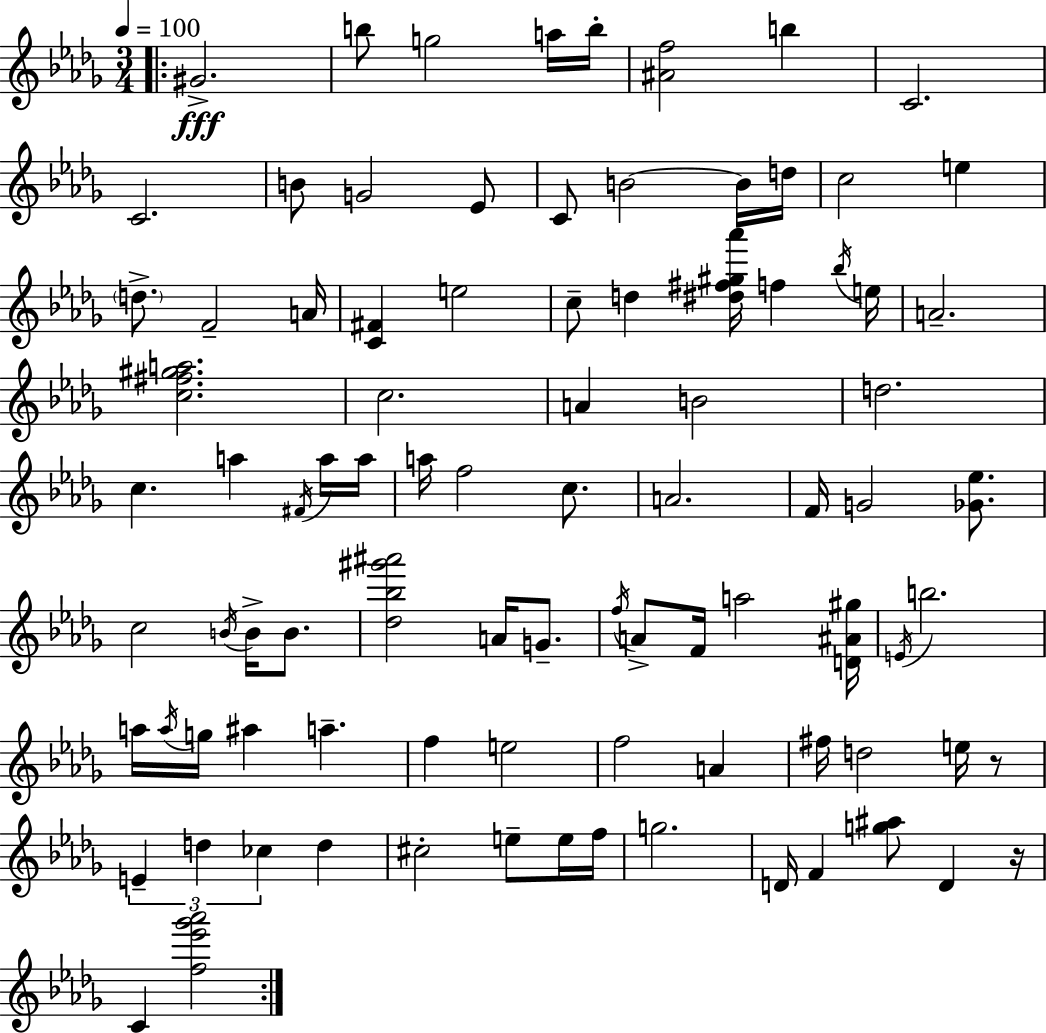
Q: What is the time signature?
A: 3/4